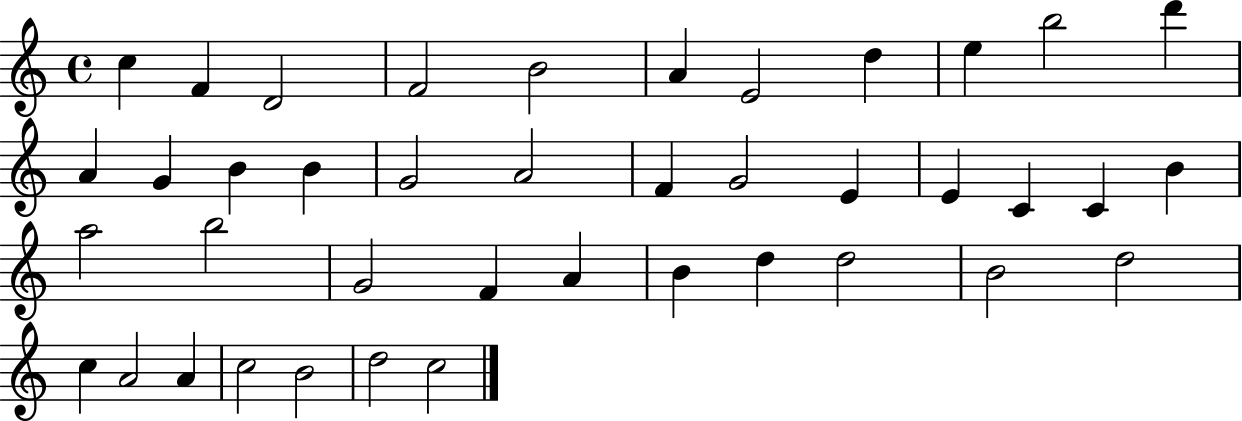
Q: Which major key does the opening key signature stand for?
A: C major